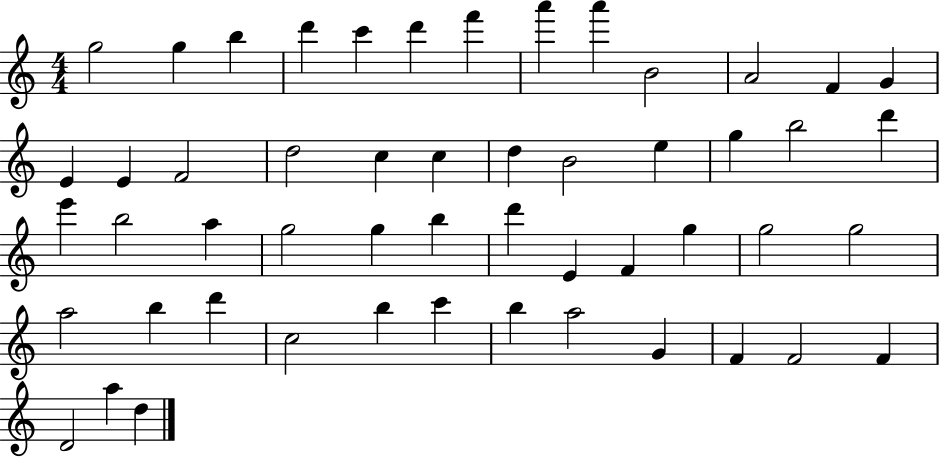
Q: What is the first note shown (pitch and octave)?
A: G5